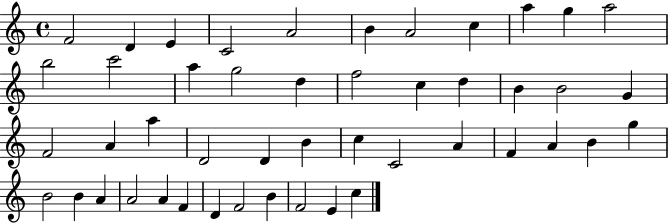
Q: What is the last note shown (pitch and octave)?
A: C5